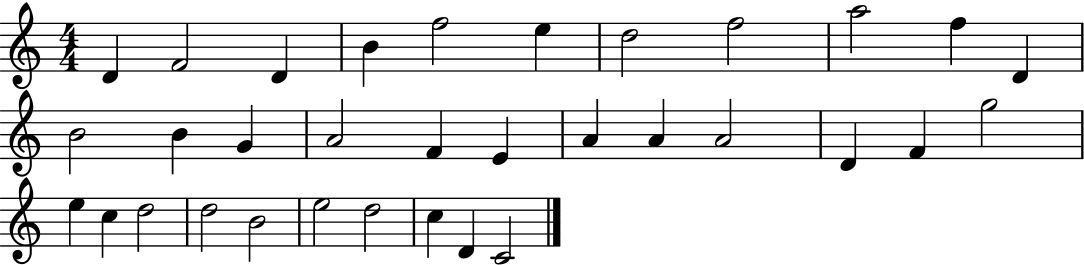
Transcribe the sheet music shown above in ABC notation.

X:1
T:
M:4/4
L:1/8
K:C
D2 F4 D2 | B2 f4 e2 | d4 f4 | a4 f2 D2 |
B4 B2 G2 | A4 F2 E2 | A2 A2 A4 | D2 F2 g4 |
e2 c2 d4 | d4 B4 | e4 d4 | c2 D2 C4 |]